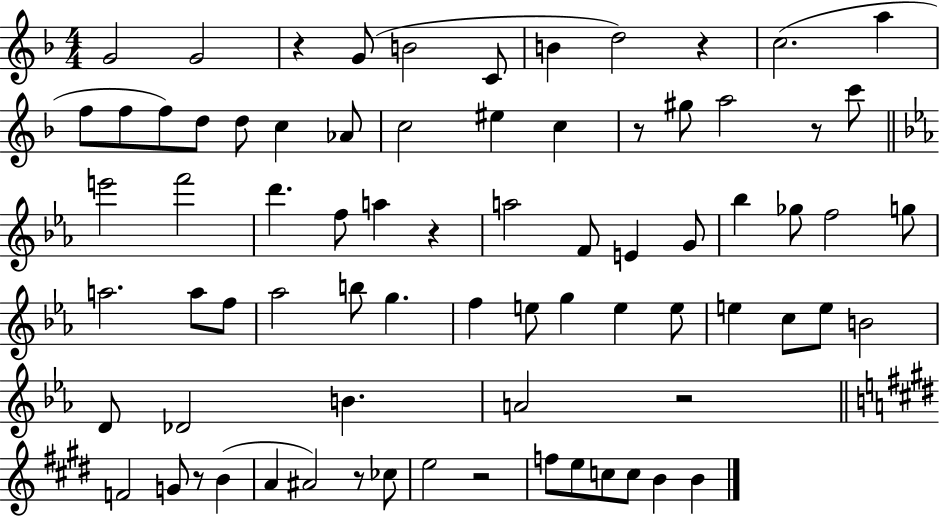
{
  \clef treble
  \numericTimeSignature
  \time 4/4
  \key f \major
  g'2 g'2 | r4 g'8( b'2 c'8 | b'4 d''2) r4 | c''2.( a''4 | \break f''8 f''8 f''8) d''8 d''8 c''4 aes'8 | c''2 eis''4 c''4 | r8 gis''8 a''2 r8 c'''8 | \bar "||" \break \key c \minor e'''2 f'''2 | d'''4. f''8 a''4 r4 | a''2 f'8 e'4 g'8 | bes''4 ges''8 f''2 g''8 | \break a''2. a''8 f''8 | aes''2 b''8 g''4. | f''4 e''8 g''4 e''4 e''8 | e''4 c''8 e''8 b'2 | \break d'8 des'2 b'4. | a'2 r2 | \bar "||" \break \key e \major f'2 g'8 r8 b'4( | a'4 ais'2) r8 ces''8 | e''2 r2 | f''8 e''8 c''8 c''8 b'4 b'4 | \break \bar "|."
}